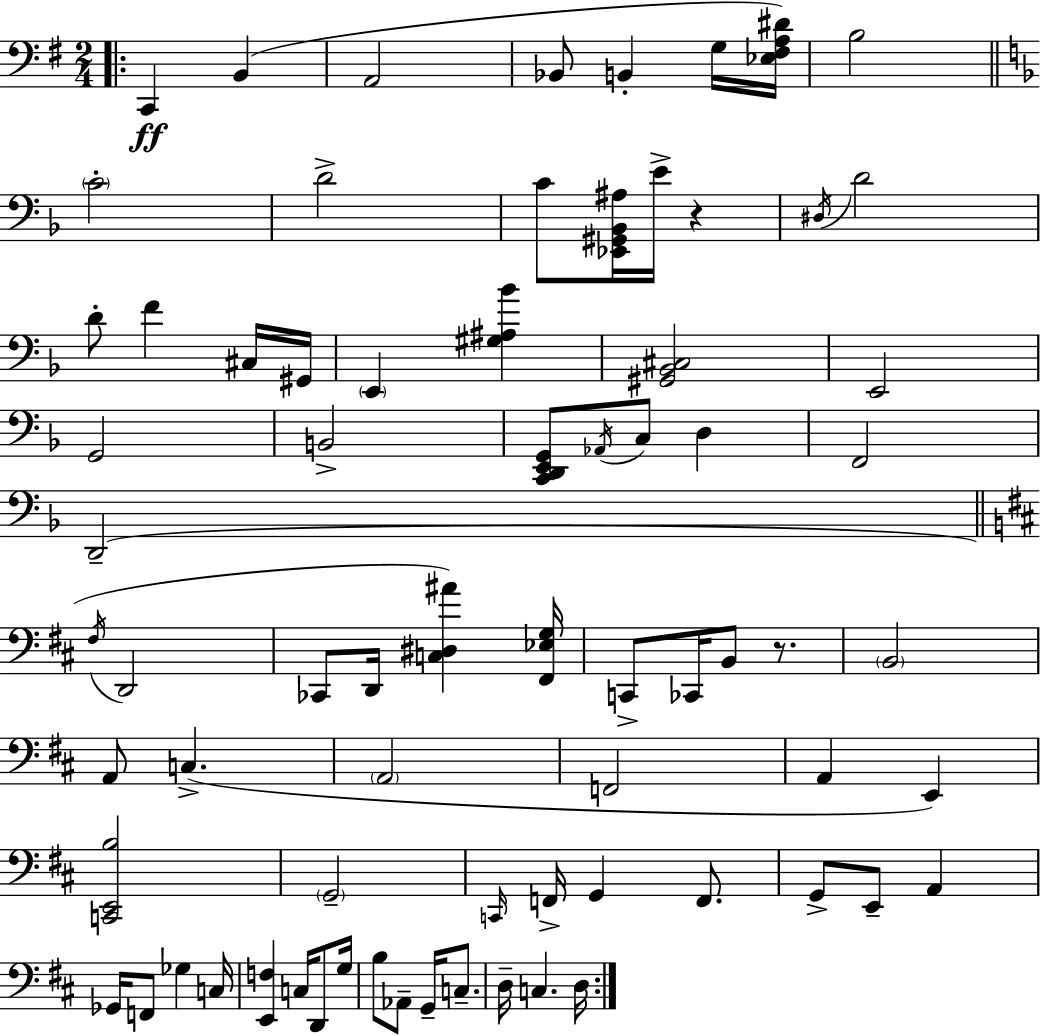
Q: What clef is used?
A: bass